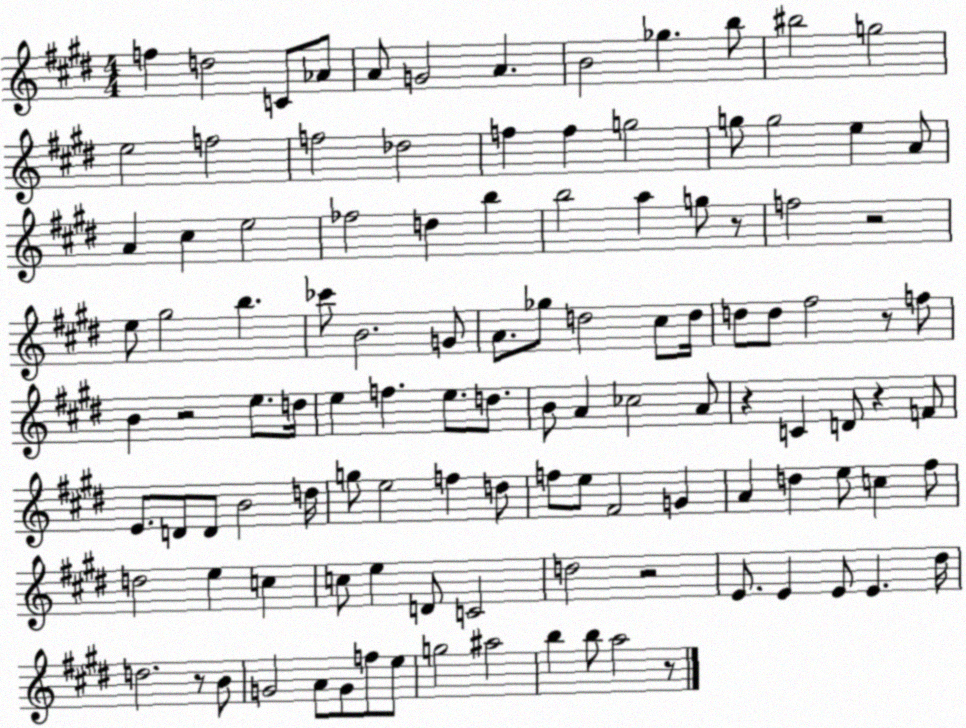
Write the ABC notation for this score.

X:1
T:
M:4/4
L:1/8
K:E
=f2 =d4 =C _A | A =G4 A3 | B4 _g3 b | ^b4 =g4 |
e4 =f4 | =f4 _d4 | =f2 =f2 =g4 | =g =g4 e2 A |
A2 c2 e4 | _f4 =d2 b2 | b4 a2 =g z | =f4 z4 |
e g4 b3 | _c' B6 =G | A3/2 _g =d4 c =d/2 | =d =d f4 z =f |
B2 z4 e3/2 =d/2 | e2 =f3 e3/2 =d3/2 | B A2 _c4 A | z2 =C2 =D z2 =F |
E3/2 =D =D B4 =d/2 | =g e4 =f2 =d | =f e ^F4 =G2 | A2 =d2 e =c2 f |
=d4 e2 =c2 | =c e2 =D =C4 | =d4 z4 | E3/2 E2 E E3 d/2 |
=d6 z B | =G4 A =G =f e | =g4 ^a4 | b2 b a4 z |]